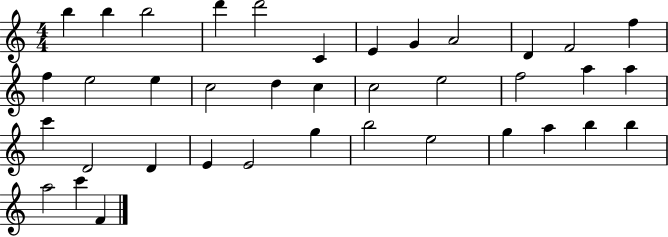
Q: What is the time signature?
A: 4/4